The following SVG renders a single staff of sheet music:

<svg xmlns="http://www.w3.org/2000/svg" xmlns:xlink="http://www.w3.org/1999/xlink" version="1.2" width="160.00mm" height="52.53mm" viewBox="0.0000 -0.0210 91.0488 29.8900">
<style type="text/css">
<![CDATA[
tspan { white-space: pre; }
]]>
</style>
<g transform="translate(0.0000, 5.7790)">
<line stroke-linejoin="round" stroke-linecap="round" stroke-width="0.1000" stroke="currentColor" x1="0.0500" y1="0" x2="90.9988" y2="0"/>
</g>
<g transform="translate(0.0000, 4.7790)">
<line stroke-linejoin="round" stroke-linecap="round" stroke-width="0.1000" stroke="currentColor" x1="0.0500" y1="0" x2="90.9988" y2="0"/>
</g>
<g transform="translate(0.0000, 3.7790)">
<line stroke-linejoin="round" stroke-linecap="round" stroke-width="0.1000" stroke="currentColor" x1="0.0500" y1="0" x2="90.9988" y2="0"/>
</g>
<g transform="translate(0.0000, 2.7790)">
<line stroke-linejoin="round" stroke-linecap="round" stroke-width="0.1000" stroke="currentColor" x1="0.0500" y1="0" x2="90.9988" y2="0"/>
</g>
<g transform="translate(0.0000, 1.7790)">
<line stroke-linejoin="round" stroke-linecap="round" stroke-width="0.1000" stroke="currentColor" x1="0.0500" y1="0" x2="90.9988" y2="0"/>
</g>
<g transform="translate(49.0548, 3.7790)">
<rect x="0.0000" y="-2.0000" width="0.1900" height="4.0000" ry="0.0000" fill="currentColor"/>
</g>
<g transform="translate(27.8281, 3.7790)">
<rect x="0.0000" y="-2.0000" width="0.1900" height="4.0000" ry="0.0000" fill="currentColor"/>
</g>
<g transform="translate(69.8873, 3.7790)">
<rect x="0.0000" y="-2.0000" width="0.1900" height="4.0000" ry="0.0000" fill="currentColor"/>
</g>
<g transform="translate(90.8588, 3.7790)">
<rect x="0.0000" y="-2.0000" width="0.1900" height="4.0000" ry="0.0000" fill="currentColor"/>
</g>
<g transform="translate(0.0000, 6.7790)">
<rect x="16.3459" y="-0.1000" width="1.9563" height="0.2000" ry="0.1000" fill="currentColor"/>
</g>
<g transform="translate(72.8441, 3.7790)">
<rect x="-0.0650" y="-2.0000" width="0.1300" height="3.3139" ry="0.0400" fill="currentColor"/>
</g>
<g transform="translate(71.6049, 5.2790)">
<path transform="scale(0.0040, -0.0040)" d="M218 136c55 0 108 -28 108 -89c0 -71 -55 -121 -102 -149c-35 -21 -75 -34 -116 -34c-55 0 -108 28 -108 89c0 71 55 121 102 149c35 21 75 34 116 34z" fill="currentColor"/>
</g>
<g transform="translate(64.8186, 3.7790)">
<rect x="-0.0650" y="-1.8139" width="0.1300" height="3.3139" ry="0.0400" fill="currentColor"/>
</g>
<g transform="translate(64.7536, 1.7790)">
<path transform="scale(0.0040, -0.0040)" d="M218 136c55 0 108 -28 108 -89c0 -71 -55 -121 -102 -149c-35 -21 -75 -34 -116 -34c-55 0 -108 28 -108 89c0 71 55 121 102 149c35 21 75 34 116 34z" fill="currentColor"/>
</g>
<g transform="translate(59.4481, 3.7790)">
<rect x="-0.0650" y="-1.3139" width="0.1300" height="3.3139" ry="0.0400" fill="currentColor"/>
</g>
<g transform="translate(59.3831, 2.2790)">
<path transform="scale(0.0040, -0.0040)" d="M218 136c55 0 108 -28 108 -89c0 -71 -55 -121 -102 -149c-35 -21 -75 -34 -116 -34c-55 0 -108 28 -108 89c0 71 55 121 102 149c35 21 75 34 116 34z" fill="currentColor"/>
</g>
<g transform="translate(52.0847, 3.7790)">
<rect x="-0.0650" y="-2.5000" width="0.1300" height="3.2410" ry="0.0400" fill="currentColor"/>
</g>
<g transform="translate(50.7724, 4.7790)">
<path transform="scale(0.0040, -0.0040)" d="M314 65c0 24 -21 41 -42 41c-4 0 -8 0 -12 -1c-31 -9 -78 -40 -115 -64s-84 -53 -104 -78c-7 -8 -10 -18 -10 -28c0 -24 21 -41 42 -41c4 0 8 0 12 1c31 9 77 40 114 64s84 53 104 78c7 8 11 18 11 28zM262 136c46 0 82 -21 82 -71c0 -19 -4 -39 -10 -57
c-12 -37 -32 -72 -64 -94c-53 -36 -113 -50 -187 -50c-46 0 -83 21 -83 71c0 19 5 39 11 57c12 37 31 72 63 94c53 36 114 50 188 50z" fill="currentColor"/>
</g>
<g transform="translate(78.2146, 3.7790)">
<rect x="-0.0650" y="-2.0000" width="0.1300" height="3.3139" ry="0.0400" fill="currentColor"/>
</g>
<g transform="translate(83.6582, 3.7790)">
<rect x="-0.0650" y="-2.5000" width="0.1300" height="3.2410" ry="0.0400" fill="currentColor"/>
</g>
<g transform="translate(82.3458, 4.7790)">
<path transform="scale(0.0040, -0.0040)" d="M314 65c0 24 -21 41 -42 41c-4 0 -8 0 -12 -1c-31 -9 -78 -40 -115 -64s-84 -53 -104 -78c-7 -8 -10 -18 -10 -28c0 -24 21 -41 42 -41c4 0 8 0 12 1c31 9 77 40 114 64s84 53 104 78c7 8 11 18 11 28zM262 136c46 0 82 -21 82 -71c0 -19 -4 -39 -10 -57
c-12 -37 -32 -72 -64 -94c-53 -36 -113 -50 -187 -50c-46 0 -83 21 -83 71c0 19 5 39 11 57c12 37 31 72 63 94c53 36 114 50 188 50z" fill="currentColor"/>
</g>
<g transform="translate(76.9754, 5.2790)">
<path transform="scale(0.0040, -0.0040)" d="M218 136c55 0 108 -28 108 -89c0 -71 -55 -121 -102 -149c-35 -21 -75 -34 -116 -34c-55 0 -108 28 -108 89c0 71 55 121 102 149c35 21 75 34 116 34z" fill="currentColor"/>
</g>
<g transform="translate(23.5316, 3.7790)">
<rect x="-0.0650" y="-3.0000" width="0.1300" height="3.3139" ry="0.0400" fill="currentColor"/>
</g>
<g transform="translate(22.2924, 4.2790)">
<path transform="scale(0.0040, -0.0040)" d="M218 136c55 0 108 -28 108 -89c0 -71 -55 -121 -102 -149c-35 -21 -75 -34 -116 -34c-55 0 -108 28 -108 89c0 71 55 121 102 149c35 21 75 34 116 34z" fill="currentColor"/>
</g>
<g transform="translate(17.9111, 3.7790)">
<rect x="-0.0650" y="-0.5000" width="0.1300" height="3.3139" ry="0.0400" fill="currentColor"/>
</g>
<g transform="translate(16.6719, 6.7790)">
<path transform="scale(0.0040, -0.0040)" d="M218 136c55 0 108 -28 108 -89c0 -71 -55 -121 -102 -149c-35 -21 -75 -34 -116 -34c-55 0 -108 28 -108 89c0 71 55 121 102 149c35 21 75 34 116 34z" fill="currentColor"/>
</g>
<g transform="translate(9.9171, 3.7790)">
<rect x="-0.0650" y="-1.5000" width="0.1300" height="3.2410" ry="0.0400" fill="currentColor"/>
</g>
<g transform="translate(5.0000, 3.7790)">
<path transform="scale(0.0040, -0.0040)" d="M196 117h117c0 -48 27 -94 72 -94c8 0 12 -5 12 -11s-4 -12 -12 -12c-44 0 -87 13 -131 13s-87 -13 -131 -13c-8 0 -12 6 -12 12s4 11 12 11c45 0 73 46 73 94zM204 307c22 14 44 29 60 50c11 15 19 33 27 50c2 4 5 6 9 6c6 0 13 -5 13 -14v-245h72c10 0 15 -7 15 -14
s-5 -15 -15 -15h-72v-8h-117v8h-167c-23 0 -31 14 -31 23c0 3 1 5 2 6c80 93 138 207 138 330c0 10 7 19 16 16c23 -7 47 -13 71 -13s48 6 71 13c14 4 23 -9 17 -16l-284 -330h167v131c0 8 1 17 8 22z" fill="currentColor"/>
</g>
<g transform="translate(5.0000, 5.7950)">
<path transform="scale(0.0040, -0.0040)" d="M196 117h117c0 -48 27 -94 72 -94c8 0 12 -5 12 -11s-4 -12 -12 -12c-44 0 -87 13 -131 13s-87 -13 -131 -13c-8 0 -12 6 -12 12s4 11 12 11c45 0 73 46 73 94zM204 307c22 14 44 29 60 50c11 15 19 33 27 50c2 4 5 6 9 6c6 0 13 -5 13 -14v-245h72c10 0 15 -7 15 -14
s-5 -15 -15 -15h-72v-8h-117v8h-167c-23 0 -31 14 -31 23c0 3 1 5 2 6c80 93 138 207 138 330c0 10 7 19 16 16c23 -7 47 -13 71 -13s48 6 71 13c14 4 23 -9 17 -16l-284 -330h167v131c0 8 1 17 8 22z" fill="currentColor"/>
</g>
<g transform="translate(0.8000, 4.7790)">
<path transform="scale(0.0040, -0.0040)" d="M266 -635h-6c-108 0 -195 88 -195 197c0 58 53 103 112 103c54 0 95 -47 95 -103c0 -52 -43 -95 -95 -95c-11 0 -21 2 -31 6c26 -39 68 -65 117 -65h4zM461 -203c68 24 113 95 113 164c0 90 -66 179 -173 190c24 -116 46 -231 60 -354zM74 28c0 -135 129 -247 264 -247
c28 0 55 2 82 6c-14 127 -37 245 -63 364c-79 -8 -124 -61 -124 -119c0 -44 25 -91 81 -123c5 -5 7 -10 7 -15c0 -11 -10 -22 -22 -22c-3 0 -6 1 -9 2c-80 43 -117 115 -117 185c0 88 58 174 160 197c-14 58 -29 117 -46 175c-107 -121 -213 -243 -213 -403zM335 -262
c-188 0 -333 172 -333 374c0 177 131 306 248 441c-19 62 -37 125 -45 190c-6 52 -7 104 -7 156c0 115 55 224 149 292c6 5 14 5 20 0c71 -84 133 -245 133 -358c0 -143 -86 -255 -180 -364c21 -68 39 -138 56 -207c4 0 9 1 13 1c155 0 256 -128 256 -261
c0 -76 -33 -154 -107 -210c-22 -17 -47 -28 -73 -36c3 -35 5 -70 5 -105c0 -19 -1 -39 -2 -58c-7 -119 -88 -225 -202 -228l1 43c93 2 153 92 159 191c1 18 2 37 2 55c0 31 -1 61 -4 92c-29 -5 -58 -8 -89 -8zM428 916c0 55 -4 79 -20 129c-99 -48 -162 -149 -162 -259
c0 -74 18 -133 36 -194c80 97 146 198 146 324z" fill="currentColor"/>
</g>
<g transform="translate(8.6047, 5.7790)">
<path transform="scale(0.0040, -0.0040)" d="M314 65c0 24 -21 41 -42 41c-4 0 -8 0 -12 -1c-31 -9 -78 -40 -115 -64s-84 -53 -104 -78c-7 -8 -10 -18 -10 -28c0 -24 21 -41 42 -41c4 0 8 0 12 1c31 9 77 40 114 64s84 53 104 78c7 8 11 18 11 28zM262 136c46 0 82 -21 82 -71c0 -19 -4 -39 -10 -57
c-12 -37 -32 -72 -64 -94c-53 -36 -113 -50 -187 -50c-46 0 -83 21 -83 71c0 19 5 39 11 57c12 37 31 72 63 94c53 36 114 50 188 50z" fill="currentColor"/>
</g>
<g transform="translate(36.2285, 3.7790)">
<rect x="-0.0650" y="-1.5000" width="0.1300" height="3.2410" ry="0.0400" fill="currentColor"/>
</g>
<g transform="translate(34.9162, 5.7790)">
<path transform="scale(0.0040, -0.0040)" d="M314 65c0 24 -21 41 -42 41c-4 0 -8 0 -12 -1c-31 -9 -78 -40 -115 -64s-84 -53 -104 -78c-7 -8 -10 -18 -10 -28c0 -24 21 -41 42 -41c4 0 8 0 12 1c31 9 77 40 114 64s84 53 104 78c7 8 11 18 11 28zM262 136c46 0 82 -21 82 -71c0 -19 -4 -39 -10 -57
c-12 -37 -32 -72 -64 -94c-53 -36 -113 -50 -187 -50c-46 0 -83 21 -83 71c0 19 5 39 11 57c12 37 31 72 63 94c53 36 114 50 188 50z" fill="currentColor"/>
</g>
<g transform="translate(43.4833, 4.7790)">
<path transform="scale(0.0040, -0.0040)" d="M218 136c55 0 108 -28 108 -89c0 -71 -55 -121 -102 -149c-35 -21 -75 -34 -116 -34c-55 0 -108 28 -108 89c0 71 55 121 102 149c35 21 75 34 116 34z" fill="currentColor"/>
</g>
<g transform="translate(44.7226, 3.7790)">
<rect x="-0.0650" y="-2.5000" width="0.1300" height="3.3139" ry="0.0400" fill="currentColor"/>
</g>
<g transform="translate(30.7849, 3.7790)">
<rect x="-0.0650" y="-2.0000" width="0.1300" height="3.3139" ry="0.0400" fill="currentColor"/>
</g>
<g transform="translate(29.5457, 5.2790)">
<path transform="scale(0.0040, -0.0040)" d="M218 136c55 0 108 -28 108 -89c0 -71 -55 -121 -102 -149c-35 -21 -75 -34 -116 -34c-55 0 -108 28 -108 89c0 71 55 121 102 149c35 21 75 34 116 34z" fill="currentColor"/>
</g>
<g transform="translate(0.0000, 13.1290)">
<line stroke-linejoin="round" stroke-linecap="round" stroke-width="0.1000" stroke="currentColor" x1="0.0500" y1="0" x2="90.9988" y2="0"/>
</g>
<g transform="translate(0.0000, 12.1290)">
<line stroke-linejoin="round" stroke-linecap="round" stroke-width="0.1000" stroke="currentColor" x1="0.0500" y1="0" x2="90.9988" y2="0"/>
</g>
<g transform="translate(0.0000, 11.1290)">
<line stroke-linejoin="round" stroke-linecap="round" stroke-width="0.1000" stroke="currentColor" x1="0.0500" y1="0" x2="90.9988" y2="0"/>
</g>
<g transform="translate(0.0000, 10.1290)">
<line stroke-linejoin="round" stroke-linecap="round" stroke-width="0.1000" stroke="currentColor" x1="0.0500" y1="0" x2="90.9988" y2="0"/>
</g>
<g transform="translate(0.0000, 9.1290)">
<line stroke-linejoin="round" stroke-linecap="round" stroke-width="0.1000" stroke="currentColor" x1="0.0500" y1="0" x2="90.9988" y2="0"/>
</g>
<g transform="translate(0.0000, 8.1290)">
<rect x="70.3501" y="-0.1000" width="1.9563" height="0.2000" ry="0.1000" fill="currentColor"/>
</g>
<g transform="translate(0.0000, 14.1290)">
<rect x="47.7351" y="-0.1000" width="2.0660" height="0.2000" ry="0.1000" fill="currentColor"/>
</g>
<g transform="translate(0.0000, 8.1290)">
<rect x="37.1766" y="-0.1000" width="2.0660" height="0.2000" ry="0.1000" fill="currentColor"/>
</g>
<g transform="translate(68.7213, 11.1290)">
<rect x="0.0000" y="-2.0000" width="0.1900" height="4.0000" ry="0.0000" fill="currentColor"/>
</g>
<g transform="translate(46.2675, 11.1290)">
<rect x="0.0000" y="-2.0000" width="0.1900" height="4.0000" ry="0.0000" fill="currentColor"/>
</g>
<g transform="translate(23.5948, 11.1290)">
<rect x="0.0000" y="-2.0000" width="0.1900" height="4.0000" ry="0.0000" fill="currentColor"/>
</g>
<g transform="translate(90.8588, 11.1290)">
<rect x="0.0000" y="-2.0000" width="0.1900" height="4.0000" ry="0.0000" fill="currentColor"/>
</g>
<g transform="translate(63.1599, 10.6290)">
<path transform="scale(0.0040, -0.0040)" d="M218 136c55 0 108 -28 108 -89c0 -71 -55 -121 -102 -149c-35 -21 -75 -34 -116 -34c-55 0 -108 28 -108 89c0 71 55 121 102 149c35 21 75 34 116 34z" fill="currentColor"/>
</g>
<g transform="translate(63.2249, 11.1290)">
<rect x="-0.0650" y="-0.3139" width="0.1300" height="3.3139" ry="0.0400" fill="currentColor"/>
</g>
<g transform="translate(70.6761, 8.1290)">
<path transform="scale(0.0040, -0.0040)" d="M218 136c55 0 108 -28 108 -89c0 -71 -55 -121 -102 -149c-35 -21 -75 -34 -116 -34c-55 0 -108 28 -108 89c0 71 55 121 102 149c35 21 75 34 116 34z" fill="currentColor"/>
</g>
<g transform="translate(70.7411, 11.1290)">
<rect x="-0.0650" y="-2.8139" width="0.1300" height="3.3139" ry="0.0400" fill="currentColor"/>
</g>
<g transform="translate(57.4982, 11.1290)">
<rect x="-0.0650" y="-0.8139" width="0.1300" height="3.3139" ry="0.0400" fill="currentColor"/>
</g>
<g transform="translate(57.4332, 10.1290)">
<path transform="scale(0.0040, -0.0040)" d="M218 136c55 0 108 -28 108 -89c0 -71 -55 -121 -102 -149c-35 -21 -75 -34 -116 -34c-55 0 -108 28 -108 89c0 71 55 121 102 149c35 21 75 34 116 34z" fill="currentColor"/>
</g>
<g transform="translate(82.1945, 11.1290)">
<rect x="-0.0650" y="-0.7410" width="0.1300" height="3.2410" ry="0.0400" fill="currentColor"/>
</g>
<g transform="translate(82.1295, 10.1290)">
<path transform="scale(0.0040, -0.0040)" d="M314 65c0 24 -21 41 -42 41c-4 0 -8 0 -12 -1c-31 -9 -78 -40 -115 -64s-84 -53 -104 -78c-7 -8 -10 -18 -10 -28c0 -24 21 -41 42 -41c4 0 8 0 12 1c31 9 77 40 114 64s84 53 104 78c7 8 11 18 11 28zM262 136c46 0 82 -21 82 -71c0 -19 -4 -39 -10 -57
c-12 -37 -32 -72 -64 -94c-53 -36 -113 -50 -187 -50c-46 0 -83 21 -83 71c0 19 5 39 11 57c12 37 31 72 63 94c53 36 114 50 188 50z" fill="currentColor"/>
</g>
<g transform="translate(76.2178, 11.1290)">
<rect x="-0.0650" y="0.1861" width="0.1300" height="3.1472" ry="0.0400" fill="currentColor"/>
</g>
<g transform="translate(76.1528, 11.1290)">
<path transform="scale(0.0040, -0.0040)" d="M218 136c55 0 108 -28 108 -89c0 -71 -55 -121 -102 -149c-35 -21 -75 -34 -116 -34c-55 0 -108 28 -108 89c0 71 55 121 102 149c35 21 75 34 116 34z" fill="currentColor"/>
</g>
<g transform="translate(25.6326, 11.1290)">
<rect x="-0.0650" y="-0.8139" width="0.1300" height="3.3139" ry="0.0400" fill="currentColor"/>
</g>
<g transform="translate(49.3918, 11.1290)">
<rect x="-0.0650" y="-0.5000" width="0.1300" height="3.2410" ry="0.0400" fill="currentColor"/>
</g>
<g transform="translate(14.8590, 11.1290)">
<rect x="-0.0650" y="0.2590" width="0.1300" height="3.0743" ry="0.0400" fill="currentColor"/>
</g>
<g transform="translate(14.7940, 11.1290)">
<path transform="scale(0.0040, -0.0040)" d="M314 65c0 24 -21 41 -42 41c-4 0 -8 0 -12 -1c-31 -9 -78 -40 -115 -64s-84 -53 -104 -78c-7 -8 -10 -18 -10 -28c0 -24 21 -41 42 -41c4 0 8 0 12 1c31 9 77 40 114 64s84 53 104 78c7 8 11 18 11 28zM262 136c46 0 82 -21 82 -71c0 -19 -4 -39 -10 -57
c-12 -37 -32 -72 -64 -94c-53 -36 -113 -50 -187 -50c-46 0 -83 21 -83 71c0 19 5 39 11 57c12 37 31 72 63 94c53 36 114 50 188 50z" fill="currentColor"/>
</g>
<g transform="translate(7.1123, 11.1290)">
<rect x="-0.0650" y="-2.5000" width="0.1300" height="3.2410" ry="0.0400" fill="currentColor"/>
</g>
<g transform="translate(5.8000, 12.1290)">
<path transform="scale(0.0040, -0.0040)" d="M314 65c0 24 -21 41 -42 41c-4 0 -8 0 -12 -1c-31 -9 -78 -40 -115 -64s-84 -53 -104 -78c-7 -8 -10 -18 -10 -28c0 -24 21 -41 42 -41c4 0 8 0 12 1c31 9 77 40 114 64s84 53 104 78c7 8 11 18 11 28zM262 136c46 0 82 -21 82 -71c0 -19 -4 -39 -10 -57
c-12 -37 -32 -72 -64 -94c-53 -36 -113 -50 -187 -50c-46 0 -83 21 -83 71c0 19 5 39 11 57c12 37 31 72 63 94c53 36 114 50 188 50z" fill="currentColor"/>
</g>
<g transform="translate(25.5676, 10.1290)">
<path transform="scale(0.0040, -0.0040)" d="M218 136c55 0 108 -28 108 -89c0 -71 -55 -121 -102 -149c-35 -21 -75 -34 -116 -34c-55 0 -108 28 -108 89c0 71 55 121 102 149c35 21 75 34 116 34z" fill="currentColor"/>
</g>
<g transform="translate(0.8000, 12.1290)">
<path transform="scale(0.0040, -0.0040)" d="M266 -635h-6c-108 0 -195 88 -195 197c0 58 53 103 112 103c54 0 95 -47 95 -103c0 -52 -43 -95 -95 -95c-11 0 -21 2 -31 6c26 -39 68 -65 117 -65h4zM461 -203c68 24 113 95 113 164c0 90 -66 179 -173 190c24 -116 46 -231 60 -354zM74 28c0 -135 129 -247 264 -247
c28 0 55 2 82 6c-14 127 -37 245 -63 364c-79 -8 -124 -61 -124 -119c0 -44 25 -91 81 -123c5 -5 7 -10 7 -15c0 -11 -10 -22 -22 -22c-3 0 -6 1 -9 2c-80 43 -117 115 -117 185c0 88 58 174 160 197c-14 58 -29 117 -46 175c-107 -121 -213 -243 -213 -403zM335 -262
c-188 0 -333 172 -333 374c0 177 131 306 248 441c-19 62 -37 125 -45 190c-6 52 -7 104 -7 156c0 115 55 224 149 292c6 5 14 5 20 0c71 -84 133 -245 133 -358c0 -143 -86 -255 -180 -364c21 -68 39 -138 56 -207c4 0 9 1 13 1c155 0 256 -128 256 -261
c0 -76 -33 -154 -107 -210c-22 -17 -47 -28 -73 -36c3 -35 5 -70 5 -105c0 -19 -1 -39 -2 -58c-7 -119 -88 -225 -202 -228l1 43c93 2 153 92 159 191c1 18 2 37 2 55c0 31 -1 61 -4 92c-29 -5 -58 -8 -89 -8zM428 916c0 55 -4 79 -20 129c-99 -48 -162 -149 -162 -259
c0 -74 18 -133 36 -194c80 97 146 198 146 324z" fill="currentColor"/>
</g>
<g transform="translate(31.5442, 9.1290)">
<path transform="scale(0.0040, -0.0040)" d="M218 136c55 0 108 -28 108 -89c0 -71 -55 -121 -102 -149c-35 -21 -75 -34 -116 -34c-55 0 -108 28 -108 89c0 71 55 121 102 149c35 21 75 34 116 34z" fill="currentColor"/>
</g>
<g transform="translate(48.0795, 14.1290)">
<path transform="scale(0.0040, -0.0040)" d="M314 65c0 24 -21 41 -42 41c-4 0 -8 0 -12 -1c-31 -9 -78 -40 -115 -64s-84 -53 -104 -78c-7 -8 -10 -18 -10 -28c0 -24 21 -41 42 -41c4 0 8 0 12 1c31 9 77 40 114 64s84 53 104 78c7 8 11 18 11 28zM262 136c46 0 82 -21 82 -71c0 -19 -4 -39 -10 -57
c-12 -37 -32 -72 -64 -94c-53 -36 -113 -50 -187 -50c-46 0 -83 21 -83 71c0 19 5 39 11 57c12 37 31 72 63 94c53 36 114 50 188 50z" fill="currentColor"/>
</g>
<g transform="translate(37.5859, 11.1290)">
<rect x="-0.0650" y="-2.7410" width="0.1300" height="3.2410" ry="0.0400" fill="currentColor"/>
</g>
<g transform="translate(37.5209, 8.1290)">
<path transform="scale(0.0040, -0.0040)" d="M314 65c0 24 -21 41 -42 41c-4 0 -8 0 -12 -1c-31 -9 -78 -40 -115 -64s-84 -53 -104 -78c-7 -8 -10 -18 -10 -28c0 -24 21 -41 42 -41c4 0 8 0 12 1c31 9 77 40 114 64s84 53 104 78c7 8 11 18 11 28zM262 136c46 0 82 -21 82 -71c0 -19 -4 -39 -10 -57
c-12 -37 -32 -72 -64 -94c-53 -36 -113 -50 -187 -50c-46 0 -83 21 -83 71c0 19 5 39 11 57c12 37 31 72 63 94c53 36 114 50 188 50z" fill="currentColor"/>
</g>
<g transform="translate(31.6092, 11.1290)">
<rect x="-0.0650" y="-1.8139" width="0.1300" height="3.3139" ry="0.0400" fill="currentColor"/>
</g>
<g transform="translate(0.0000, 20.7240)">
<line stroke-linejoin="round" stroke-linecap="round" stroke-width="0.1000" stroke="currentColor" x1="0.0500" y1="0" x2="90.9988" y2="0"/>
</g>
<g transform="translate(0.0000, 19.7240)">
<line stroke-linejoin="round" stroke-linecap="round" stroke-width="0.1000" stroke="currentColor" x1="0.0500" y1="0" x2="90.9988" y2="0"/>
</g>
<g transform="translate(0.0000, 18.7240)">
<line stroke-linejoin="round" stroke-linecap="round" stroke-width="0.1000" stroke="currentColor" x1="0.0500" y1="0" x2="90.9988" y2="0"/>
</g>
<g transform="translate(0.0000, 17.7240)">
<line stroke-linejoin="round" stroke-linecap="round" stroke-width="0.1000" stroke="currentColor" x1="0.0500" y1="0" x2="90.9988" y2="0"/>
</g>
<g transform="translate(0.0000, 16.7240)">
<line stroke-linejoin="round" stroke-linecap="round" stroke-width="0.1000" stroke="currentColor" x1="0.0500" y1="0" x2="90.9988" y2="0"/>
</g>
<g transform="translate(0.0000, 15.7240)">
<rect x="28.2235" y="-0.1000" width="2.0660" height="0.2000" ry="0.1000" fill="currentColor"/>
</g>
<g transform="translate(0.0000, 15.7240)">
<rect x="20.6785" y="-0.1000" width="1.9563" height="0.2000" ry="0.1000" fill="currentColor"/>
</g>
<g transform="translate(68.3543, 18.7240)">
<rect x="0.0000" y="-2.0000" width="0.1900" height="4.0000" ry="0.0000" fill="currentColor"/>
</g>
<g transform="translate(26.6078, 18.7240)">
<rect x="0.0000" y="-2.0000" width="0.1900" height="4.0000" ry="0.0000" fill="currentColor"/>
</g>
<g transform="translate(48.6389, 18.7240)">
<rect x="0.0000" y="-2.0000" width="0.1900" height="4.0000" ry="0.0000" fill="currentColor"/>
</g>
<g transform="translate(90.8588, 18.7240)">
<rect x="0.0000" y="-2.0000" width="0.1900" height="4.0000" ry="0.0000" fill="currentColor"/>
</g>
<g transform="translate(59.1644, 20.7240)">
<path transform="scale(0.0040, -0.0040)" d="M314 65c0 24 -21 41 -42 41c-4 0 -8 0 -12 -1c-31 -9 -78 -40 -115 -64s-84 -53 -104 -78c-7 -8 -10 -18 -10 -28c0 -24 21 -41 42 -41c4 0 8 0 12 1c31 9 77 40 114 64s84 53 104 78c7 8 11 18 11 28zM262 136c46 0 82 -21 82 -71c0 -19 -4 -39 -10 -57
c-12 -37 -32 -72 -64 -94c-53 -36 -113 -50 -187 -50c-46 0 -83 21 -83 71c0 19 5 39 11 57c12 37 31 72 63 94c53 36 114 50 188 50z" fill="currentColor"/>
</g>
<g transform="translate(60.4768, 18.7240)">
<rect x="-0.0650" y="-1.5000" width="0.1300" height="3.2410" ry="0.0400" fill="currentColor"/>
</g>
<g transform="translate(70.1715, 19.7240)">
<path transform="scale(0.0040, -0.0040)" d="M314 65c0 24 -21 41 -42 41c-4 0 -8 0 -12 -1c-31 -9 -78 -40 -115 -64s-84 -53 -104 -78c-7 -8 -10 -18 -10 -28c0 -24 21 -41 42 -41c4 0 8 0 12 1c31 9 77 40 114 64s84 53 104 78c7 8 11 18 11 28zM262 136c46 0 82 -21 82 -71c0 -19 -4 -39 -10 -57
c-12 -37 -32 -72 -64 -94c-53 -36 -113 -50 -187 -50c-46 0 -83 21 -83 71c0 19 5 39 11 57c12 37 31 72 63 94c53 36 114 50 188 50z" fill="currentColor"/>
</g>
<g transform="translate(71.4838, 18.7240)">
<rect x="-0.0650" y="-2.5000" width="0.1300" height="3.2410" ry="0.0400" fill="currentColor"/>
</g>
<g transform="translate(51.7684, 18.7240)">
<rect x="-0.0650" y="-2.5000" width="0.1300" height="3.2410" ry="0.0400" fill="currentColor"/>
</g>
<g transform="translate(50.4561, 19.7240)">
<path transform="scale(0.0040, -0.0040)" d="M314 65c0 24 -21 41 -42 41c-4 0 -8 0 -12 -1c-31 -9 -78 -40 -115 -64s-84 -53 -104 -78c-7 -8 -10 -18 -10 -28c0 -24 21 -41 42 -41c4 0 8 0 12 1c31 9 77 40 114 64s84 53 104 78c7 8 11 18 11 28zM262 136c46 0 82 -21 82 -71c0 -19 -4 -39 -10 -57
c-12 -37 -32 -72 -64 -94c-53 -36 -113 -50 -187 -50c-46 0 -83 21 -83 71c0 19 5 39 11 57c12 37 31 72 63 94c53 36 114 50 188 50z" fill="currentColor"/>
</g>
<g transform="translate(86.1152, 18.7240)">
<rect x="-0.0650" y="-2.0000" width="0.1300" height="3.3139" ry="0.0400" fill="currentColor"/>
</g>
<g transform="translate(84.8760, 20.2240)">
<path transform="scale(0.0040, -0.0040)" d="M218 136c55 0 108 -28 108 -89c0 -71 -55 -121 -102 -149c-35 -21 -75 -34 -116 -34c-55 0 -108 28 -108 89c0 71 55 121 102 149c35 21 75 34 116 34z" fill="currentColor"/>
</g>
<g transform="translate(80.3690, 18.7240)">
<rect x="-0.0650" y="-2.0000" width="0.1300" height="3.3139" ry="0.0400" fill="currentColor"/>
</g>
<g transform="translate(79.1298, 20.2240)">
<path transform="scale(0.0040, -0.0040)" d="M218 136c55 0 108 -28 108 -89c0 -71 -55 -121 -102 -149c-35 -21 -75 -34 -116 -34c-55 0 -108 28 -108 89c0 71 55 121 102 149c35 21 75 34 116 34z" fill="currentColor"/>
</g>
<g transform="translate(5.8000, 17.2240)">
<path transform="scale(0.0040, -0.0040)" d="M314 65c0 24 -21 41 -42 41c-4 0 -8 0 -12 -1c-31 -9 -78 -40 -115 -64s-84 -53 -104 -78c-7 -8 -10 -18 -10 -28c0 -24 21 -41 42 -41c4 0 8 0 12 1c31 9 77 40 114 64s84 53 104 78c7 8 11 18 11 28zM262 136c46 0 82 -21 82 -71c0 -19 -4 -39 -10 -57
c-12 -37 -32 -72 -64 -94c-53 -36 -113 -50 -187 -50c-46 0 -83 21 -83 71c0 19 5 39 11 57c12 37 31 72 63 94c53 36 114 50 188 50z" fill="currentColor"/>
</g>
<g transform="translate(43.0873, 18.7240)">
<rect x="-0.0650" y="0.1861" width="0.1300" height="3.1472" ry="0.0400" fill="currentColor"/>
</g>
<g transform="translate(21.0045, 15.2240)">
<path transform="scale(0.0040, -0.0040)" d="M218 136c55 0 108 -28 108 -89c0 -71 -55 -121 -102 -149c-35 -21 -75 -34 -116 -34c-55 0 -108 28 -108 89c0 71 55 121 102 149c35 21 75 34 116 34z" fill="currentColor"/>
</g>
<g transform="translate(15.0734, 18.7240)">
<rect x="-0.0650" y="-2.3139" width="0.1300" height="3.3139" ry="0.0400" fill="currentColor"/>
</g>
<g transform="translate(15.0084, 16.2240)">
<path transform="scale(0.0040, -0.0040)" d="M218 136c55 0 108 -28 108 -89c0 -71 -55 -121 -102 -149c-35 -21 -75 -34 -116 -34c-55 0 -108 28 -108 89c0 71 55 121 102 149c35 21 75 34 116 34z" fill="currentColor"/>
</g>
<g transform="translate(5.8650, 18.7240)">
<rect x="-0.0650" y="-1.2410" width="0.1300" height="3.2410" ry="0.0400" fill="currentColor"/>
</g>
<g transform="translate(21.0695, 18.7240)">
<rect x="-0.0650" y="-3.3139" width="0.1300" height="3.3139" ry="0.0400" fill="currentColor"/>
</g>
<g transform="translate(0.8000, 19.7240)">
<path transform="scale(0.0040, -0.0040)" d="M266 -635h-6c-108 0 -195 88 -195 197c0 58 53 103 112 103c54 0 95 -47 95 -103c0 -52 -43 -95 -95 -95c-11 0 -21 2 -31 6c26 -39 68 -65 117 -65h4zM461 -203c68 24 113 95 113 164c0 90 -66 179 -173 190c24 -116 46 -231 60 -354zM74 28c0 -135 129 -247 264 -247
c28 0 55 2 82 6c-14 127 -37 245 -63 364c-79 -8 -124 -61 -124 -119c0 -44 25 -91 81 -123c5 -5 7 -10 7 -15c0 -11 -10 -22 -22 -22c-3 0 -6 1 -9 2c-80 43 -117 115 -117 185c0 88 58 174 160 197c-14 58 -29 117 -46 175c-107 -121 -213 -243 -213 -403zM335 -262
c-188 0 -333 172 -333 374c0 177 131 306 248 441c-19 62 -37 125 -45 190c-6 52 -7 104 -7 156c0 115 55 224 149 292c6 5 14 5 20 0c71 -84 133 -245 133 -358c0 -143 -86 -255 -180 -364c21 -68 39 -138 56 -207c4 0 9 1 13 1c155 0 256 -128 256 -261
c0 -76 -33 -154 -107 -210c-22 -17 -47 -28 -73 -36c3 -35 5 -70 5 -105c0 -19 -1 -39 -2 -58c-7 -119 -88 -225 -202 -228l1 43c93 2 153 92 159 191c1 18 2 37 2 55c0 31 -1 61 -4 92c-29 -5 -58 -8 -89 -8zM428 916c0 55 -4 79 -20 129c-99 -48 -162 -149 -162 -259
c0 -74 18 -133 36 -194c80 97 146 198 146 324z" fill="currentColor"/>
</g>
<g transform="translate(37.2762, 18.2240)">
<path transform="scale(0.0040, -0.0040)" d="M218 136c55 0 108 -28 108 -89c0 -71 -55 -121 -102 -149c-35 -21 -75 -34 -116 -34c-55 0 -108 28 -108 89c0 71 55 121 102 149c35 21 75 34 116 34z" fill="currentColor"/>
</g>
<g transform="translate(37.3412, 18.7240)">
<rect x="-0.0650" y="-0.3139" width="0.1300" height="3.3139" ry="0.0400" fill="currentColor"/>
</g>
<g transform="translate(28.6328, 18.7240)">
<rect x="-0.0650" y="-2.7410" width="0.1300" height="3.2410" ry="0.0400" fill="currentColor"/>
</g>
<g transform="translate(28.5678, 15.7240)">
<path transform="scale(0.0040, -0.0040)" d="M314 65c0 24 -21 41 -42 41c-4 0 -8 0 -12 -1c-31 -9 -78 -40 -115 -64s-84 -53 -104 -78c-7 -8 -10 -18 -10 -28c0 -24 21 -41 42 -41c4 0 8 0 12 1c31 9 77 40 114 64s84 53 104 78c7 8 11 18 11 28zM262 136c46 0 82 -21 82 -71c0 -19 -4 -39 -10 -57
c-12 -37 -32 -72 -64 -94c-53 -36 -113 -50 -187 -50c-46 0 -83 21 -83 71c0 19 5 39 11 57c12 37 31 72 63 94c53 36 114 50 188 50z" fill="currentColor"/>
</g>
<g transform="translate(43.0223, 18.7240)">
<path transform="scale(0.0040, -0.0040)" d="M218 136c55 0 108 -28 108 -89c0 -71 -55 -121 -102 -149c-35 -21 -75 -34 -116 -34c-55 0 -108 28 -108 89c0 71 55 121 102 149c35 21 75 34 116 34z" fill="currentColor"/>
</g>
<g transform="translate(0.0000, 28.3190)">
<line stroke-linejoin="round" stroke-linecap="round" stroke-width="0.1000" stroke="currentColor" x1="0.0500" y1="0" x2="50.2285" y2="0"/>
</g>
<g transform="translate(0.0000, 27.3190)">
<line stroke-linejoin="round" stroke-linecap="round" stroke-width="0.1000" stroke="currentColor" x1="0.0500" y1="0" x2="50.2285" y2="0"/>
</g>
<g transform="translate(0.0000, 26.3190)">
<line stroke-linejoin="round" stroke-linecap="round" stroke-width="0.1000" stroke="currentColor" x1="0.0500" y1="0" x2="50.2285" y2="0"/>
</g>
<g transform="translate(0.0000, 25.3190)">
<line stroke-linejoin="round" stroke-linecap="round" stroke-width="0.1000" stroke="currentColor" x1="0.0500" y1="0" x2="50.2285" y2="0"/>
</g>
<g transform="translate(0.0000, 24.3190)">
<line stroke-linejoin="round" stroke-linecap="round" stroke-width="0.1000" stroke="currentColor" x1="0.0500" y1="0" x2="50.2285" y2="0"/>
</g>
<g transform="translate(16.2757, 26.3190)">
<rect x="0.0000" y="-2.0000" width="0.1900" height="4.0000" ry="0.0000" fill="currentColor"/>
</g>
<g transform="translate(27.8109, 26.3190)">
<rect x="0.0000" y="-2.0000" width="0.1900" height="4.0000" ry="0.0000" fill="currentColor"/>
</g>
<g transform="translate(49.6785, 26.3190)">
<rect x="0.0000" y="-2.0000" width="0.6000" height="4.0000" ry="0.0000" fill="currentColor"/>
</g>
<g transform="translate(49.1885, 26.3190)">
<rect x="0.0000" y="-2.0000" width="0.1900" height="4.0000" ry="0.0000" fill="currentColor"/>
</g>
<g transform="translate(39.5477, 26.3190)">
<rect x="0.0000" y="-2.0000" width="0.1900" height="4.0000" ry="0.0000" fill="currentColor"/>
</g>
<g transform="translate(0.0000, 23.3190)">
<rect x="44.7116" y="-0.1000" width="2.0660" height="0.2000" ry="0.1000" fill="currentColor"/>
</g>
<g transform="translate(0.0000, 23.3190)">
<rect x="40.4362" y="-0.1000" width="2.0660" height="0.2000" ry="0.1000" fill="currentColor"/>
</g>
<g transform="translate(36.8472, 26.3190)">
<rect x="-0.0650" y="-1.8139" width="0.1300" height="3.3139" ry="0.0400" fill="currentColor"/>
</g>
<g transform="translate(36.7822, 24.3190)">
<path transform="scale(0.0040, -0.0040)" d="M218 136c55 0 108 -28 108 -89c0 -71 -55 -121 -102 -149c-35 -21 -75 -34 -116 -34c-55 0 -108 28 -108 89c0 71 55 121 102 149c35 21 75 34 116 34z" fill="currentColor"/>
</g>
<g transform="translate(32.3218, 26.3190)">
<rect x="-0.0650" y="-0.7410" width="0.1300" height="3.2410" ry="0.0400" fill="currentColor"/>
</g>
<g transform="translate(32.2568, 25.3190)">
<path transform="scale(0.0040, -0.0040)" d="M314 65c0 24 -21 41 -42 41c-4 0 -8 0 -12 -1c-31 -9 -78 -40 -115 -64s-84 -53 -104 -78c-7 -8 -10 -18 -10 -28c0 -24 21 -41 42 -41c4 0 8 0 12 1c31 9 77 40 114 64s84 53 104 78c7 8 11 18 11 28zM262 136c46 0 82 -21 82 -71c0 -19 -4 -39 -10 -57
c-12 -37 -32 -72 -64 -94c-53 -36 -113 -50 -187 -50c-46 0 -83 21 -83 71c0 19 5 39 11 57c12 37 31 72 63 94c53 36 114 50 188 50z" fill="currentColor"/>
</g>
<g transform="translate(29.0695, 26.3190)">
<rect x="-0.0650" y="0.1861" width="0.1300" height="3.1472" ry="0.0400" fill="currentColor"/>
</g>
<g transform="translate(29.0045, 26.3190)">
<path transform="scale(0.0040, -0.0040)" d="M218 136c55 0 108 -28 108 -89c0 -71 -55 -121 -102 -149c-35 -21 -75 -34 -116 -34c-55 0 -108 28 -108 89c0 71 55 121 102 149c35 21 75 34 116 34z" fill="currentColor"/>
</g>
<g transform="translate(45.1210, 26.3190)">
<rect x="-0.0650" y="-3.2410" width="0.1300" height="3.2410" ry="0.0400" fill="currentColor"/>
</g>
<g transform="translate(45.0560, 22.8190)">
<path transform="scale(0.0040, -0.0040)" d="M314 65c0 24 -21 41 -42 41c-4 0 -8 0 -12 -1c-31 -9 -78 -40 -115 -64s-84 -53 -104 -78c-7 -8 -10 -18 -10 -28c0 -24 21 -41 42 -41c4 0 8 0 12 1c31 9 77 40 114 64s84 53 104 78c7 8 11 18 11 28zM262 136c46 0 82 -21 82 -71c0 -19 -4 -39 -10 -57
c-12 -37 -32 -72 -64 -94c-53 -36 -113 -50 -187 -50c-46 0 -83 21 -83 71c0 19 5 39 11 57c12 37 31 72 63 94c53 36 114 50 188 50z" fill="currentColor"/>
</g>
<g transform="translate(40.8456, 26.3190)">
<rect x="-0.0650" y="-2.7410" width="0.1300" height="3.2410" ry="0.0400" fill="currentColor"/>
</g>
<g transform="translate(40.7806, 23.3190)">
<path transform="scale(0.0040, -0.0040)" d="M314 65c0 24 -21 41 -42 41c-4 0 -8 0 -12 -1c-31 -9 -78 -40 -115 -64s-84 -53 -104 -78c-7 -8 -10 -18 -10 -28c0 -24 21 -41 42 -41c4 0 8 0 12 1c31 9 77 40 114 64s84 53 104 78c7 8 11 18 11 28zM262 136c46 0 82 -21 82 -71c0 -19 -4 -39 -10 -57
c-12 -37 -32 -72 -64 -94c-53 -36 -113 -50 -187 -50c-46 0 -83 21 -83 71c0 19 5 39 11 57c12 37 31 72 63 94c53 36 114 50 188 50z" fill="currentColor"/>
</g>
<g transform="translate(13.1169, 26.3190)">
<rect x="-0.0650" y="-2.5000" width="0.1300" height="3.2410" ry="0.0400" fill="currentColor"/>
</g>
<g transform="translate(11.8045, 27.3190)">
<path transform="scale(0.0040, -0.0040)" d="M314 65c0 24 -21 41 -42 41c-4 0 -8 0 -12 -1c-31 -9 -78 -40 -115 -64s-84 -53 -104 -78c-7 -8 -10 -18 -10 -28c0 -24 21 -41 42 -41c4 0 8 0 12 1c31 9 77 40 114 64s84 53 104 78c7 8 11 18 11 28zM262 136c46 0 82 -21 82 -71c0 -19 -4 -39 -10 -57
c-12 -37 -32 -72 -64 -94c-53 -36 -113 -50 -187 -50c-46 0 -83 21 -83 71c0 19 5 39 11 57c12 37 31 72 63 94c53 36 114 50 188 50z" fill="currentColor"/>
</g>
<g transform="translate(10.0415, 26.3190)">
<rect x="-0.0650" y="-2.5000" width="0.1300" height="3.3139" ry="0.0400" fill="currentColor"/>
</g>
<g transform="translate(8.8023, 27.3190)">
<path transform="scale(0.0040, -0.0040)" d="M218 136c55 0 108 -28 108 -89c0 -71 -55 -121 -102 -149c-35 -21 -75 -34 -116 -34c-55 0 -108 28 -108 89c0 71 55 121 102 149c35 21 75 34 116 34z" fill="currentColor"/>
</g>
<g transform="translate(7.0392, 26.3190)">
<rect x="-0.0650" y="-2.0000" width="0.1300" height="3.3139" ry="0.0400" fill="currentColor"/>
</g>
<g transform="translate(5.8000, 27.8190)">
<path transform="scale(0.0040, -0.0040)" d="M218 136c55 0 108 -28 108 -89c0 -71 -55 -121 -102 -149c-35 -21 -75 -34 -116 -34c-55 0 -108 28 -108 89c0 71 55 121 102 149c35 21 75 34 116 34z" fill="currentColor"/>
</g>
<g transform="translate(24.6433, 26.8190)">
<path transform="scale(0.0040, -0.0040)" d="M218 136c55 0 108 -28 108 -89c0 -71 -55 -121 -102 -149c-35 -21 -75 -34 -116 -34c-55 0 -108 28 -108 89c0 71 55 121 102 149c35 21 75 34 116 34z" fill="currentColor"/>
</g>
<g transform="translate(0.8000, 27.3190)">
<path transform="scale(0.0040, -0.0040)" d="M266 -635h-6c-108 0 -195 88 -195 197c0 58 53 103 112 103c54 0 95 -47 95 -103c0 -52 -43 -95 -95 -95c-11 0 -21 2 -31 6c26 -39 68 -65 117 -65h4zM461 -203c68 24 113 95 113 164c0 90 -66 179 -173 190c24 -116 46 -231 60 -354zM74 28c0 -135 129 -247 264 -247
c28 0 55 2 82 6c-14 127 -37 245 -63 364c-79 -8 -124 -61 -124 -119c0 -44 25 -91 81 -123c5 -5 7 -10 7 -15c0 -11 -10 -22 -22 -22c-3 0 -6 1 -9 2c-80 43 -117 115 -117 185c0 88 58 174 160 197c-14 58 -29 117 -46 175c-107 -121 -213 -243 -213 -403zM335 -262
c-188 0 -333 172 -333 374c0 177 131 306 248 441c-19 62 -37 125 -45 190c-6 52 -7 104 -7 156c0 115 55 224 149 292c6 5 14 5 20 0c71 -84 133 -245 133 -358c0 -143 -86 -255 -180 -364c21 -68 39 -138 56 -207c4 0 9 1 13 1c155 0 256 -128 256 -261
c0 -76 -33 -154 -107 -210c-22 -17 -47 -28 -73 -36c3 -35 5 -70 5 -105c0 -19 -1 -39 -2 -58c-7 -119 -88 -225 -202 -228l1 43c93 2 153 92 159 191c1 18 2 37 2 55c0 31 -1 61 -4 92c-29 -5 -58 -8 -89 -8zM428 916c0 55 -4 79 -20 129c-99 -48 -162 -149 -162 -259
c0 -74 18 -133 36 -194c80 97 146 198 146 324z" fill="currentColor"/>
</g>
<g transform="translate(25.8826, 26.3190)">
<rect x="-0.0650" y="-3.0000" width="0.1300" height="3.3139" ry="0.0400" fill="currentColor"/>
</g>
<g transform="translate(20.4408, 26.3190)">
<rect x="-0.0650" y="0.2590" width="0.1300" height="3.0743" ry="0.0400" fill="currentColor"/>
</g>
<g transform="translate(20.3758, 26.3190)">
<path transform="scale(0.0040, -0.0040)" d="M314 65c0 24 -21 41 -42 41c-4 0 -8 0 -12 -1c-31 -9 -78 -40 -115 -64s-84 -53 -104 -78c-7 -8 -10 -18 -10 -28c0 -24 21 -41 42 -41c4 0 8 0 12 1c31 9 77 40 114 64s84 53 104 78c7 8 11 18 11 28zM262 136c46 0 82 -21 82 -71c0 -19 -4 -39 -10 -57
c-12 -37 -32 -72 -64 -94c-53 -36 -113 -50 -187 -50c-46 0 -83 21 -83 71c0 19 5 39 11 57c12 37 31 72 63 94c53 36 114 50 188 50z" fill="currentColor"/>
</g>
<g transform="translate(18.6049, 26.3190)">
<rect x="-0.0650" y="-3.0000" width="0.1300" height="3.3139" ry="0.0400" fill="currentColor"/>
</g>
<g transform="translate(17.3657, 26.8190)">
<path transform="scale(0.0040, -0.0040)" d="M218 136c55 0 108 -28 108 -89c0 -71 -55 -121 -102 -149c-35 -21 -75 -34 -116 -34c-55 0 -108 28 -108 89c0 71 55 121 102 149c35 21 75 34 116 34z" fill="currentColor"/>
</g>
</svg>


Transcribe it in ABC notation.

X:1
T:
M:4/4
L:1/8
K:C
E4 C2 A2 | F2 E4 G2 | G4 e2 f2 | F2 F2 G4 |
G4 B4 | d2 f2 a4 | C4 d2 c2 | a2 B2 d4 |
e4 g2 b2 | a4 c2 B2 | G4 E4 | G4 F2 F2 |
F2 G2 G4 | A2 B4 A2 | B2 d4 f2 | a4 b4 |]